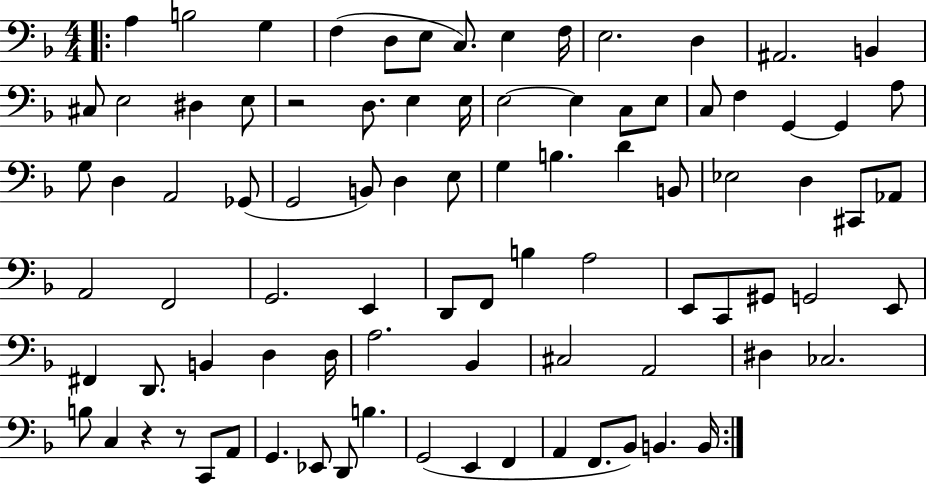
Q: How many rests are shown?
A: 3